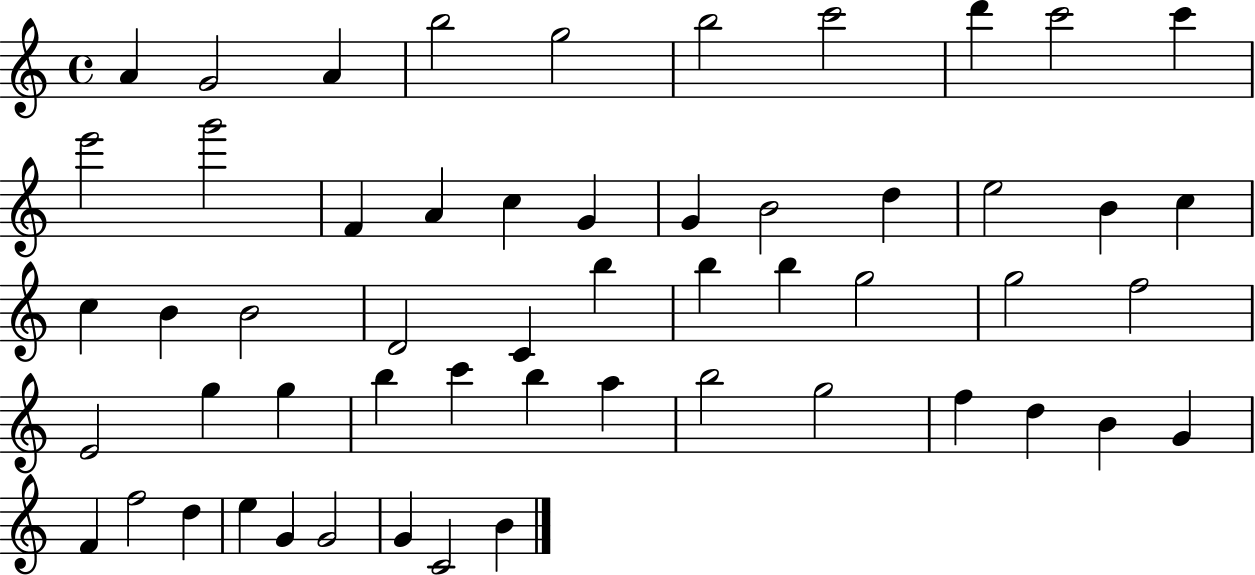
X:1
T:
M:C
L:1/8
K:C
A2 G4 A2 | b4 g4 | b4 c'4 | d'2 c'4 c'2 |
e'4 g'4 | F2 A2 c2 G2 | G2 B4 d2 | e4 B2 c2 |
c2 B2 B4 | D4 C2 b2 | b2 b2 g4 | g4 f4 |
E4 g2 g2 | b2 c'2 b2 a2 | b4 g4 | f2 d2 B2 G2 |
F2 f4 d2 | e2 G2 G4 | G2 C4 B2 |]